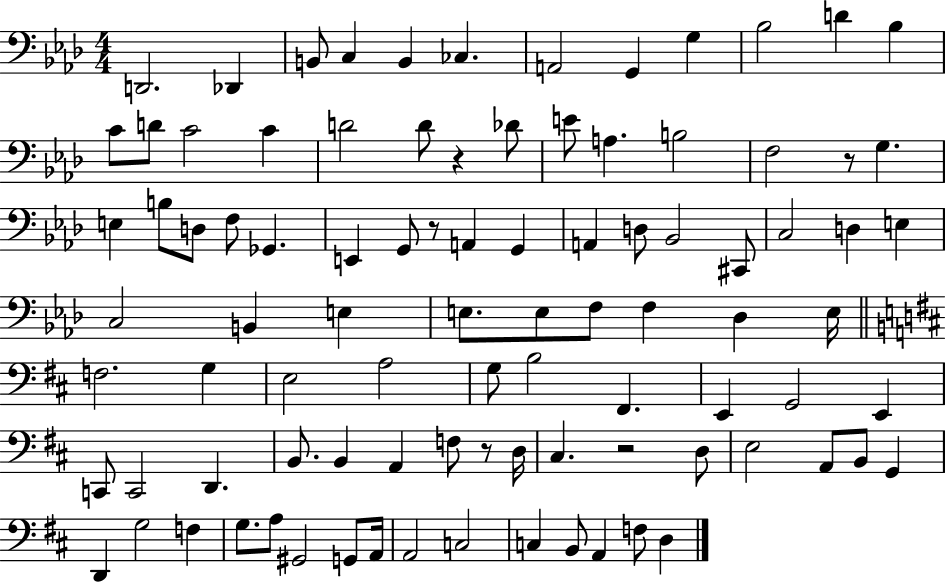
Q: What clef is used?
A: bass